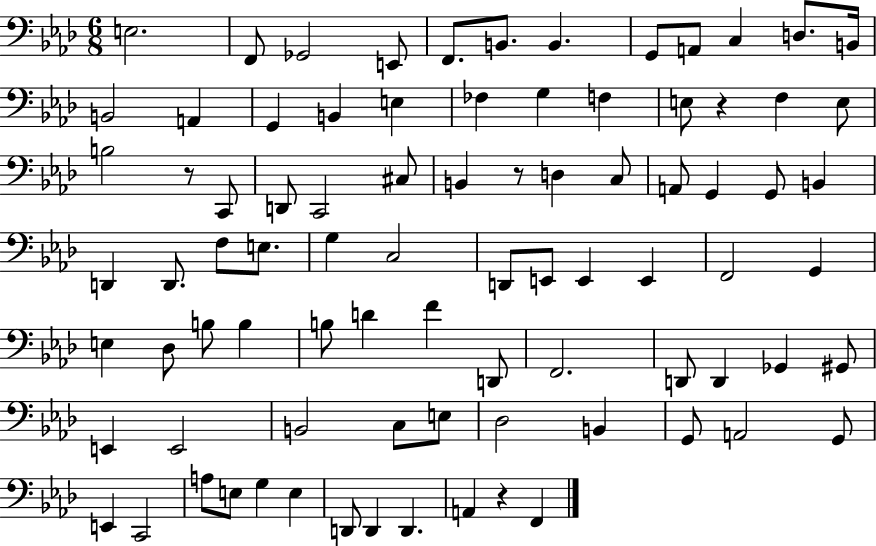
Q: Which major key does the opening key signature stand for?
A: Ab major